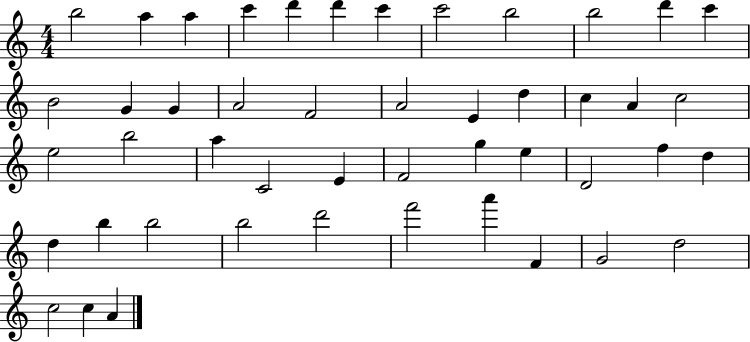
B5/h A5/q A5/q C6/q D6/q D6/q C6/q C6/h B5/h B5/h D6/q C6/q B4/h G4/q G4/q A4/h F4/h A4/h E4/q D5/q C5/q A4/q C5/h E5/h B5/h A5/q C4/h E4/q F4/h G5/q E5/q D4/h F5/q D5/q D5/q B5/q B5/h B5/h D6/h F6/h A6/q F4/q G4/h D5/h C5/h C5/q A4/q